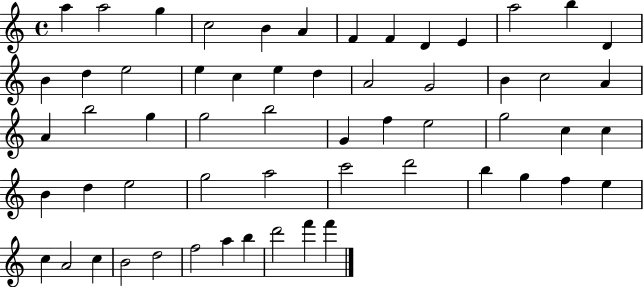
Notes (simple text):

A5/q A5/h G5/q C5/h B4/q A4/q F4/q F4/q D4/q E4/q A5/h B5/q D4/q B4/q D5/q E5/h E5/q C5/q E5/q D5/q A4/h G4/h B4/q C5/h A4/q A4/q B5/h G5/q G5/h B5/h G4/q F5/q E5/h G5/h C5/q C5/q B4/q D5/q E5/h G5/h A5/h C6/h D6/h B5/q G5/q F5/q E5/q C5/q A4/h C5/q B4/h D5/h F5/h A5/q B5/q D6/h F6/q F6/q